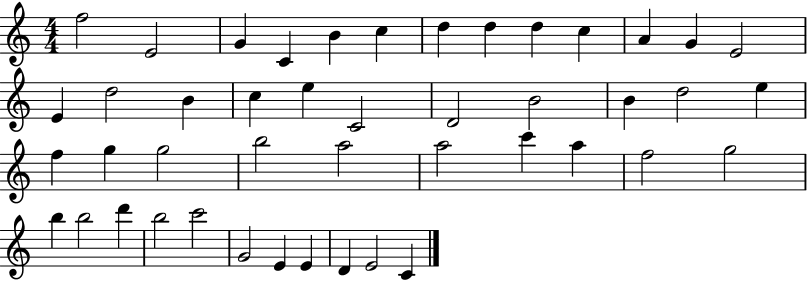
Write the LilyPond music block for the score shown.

{
  \clef treble
  \numericTimeSignature
  \time 4/4
  \key c \major
  f''2 e'2 | g'4 c'4 b'4 c''4 | d''4 d''4 d''4 c''4 | a'4 g'4 e'2 | \break e'4 d''2 b'4 | c''4 e''4 c'2 | d'2 b'2 | b'4 d''2 e''4 | \break f''4 g''4 g''2 | b''2 a''2 | a''2 c'''4 a''4 | f''2 g''2 | \break b''4 b''2 d'''4 | b''2 c'''2 | g'2 e'4 e'4 | d'4 e'2 c'4 | \break \bar "|."
}